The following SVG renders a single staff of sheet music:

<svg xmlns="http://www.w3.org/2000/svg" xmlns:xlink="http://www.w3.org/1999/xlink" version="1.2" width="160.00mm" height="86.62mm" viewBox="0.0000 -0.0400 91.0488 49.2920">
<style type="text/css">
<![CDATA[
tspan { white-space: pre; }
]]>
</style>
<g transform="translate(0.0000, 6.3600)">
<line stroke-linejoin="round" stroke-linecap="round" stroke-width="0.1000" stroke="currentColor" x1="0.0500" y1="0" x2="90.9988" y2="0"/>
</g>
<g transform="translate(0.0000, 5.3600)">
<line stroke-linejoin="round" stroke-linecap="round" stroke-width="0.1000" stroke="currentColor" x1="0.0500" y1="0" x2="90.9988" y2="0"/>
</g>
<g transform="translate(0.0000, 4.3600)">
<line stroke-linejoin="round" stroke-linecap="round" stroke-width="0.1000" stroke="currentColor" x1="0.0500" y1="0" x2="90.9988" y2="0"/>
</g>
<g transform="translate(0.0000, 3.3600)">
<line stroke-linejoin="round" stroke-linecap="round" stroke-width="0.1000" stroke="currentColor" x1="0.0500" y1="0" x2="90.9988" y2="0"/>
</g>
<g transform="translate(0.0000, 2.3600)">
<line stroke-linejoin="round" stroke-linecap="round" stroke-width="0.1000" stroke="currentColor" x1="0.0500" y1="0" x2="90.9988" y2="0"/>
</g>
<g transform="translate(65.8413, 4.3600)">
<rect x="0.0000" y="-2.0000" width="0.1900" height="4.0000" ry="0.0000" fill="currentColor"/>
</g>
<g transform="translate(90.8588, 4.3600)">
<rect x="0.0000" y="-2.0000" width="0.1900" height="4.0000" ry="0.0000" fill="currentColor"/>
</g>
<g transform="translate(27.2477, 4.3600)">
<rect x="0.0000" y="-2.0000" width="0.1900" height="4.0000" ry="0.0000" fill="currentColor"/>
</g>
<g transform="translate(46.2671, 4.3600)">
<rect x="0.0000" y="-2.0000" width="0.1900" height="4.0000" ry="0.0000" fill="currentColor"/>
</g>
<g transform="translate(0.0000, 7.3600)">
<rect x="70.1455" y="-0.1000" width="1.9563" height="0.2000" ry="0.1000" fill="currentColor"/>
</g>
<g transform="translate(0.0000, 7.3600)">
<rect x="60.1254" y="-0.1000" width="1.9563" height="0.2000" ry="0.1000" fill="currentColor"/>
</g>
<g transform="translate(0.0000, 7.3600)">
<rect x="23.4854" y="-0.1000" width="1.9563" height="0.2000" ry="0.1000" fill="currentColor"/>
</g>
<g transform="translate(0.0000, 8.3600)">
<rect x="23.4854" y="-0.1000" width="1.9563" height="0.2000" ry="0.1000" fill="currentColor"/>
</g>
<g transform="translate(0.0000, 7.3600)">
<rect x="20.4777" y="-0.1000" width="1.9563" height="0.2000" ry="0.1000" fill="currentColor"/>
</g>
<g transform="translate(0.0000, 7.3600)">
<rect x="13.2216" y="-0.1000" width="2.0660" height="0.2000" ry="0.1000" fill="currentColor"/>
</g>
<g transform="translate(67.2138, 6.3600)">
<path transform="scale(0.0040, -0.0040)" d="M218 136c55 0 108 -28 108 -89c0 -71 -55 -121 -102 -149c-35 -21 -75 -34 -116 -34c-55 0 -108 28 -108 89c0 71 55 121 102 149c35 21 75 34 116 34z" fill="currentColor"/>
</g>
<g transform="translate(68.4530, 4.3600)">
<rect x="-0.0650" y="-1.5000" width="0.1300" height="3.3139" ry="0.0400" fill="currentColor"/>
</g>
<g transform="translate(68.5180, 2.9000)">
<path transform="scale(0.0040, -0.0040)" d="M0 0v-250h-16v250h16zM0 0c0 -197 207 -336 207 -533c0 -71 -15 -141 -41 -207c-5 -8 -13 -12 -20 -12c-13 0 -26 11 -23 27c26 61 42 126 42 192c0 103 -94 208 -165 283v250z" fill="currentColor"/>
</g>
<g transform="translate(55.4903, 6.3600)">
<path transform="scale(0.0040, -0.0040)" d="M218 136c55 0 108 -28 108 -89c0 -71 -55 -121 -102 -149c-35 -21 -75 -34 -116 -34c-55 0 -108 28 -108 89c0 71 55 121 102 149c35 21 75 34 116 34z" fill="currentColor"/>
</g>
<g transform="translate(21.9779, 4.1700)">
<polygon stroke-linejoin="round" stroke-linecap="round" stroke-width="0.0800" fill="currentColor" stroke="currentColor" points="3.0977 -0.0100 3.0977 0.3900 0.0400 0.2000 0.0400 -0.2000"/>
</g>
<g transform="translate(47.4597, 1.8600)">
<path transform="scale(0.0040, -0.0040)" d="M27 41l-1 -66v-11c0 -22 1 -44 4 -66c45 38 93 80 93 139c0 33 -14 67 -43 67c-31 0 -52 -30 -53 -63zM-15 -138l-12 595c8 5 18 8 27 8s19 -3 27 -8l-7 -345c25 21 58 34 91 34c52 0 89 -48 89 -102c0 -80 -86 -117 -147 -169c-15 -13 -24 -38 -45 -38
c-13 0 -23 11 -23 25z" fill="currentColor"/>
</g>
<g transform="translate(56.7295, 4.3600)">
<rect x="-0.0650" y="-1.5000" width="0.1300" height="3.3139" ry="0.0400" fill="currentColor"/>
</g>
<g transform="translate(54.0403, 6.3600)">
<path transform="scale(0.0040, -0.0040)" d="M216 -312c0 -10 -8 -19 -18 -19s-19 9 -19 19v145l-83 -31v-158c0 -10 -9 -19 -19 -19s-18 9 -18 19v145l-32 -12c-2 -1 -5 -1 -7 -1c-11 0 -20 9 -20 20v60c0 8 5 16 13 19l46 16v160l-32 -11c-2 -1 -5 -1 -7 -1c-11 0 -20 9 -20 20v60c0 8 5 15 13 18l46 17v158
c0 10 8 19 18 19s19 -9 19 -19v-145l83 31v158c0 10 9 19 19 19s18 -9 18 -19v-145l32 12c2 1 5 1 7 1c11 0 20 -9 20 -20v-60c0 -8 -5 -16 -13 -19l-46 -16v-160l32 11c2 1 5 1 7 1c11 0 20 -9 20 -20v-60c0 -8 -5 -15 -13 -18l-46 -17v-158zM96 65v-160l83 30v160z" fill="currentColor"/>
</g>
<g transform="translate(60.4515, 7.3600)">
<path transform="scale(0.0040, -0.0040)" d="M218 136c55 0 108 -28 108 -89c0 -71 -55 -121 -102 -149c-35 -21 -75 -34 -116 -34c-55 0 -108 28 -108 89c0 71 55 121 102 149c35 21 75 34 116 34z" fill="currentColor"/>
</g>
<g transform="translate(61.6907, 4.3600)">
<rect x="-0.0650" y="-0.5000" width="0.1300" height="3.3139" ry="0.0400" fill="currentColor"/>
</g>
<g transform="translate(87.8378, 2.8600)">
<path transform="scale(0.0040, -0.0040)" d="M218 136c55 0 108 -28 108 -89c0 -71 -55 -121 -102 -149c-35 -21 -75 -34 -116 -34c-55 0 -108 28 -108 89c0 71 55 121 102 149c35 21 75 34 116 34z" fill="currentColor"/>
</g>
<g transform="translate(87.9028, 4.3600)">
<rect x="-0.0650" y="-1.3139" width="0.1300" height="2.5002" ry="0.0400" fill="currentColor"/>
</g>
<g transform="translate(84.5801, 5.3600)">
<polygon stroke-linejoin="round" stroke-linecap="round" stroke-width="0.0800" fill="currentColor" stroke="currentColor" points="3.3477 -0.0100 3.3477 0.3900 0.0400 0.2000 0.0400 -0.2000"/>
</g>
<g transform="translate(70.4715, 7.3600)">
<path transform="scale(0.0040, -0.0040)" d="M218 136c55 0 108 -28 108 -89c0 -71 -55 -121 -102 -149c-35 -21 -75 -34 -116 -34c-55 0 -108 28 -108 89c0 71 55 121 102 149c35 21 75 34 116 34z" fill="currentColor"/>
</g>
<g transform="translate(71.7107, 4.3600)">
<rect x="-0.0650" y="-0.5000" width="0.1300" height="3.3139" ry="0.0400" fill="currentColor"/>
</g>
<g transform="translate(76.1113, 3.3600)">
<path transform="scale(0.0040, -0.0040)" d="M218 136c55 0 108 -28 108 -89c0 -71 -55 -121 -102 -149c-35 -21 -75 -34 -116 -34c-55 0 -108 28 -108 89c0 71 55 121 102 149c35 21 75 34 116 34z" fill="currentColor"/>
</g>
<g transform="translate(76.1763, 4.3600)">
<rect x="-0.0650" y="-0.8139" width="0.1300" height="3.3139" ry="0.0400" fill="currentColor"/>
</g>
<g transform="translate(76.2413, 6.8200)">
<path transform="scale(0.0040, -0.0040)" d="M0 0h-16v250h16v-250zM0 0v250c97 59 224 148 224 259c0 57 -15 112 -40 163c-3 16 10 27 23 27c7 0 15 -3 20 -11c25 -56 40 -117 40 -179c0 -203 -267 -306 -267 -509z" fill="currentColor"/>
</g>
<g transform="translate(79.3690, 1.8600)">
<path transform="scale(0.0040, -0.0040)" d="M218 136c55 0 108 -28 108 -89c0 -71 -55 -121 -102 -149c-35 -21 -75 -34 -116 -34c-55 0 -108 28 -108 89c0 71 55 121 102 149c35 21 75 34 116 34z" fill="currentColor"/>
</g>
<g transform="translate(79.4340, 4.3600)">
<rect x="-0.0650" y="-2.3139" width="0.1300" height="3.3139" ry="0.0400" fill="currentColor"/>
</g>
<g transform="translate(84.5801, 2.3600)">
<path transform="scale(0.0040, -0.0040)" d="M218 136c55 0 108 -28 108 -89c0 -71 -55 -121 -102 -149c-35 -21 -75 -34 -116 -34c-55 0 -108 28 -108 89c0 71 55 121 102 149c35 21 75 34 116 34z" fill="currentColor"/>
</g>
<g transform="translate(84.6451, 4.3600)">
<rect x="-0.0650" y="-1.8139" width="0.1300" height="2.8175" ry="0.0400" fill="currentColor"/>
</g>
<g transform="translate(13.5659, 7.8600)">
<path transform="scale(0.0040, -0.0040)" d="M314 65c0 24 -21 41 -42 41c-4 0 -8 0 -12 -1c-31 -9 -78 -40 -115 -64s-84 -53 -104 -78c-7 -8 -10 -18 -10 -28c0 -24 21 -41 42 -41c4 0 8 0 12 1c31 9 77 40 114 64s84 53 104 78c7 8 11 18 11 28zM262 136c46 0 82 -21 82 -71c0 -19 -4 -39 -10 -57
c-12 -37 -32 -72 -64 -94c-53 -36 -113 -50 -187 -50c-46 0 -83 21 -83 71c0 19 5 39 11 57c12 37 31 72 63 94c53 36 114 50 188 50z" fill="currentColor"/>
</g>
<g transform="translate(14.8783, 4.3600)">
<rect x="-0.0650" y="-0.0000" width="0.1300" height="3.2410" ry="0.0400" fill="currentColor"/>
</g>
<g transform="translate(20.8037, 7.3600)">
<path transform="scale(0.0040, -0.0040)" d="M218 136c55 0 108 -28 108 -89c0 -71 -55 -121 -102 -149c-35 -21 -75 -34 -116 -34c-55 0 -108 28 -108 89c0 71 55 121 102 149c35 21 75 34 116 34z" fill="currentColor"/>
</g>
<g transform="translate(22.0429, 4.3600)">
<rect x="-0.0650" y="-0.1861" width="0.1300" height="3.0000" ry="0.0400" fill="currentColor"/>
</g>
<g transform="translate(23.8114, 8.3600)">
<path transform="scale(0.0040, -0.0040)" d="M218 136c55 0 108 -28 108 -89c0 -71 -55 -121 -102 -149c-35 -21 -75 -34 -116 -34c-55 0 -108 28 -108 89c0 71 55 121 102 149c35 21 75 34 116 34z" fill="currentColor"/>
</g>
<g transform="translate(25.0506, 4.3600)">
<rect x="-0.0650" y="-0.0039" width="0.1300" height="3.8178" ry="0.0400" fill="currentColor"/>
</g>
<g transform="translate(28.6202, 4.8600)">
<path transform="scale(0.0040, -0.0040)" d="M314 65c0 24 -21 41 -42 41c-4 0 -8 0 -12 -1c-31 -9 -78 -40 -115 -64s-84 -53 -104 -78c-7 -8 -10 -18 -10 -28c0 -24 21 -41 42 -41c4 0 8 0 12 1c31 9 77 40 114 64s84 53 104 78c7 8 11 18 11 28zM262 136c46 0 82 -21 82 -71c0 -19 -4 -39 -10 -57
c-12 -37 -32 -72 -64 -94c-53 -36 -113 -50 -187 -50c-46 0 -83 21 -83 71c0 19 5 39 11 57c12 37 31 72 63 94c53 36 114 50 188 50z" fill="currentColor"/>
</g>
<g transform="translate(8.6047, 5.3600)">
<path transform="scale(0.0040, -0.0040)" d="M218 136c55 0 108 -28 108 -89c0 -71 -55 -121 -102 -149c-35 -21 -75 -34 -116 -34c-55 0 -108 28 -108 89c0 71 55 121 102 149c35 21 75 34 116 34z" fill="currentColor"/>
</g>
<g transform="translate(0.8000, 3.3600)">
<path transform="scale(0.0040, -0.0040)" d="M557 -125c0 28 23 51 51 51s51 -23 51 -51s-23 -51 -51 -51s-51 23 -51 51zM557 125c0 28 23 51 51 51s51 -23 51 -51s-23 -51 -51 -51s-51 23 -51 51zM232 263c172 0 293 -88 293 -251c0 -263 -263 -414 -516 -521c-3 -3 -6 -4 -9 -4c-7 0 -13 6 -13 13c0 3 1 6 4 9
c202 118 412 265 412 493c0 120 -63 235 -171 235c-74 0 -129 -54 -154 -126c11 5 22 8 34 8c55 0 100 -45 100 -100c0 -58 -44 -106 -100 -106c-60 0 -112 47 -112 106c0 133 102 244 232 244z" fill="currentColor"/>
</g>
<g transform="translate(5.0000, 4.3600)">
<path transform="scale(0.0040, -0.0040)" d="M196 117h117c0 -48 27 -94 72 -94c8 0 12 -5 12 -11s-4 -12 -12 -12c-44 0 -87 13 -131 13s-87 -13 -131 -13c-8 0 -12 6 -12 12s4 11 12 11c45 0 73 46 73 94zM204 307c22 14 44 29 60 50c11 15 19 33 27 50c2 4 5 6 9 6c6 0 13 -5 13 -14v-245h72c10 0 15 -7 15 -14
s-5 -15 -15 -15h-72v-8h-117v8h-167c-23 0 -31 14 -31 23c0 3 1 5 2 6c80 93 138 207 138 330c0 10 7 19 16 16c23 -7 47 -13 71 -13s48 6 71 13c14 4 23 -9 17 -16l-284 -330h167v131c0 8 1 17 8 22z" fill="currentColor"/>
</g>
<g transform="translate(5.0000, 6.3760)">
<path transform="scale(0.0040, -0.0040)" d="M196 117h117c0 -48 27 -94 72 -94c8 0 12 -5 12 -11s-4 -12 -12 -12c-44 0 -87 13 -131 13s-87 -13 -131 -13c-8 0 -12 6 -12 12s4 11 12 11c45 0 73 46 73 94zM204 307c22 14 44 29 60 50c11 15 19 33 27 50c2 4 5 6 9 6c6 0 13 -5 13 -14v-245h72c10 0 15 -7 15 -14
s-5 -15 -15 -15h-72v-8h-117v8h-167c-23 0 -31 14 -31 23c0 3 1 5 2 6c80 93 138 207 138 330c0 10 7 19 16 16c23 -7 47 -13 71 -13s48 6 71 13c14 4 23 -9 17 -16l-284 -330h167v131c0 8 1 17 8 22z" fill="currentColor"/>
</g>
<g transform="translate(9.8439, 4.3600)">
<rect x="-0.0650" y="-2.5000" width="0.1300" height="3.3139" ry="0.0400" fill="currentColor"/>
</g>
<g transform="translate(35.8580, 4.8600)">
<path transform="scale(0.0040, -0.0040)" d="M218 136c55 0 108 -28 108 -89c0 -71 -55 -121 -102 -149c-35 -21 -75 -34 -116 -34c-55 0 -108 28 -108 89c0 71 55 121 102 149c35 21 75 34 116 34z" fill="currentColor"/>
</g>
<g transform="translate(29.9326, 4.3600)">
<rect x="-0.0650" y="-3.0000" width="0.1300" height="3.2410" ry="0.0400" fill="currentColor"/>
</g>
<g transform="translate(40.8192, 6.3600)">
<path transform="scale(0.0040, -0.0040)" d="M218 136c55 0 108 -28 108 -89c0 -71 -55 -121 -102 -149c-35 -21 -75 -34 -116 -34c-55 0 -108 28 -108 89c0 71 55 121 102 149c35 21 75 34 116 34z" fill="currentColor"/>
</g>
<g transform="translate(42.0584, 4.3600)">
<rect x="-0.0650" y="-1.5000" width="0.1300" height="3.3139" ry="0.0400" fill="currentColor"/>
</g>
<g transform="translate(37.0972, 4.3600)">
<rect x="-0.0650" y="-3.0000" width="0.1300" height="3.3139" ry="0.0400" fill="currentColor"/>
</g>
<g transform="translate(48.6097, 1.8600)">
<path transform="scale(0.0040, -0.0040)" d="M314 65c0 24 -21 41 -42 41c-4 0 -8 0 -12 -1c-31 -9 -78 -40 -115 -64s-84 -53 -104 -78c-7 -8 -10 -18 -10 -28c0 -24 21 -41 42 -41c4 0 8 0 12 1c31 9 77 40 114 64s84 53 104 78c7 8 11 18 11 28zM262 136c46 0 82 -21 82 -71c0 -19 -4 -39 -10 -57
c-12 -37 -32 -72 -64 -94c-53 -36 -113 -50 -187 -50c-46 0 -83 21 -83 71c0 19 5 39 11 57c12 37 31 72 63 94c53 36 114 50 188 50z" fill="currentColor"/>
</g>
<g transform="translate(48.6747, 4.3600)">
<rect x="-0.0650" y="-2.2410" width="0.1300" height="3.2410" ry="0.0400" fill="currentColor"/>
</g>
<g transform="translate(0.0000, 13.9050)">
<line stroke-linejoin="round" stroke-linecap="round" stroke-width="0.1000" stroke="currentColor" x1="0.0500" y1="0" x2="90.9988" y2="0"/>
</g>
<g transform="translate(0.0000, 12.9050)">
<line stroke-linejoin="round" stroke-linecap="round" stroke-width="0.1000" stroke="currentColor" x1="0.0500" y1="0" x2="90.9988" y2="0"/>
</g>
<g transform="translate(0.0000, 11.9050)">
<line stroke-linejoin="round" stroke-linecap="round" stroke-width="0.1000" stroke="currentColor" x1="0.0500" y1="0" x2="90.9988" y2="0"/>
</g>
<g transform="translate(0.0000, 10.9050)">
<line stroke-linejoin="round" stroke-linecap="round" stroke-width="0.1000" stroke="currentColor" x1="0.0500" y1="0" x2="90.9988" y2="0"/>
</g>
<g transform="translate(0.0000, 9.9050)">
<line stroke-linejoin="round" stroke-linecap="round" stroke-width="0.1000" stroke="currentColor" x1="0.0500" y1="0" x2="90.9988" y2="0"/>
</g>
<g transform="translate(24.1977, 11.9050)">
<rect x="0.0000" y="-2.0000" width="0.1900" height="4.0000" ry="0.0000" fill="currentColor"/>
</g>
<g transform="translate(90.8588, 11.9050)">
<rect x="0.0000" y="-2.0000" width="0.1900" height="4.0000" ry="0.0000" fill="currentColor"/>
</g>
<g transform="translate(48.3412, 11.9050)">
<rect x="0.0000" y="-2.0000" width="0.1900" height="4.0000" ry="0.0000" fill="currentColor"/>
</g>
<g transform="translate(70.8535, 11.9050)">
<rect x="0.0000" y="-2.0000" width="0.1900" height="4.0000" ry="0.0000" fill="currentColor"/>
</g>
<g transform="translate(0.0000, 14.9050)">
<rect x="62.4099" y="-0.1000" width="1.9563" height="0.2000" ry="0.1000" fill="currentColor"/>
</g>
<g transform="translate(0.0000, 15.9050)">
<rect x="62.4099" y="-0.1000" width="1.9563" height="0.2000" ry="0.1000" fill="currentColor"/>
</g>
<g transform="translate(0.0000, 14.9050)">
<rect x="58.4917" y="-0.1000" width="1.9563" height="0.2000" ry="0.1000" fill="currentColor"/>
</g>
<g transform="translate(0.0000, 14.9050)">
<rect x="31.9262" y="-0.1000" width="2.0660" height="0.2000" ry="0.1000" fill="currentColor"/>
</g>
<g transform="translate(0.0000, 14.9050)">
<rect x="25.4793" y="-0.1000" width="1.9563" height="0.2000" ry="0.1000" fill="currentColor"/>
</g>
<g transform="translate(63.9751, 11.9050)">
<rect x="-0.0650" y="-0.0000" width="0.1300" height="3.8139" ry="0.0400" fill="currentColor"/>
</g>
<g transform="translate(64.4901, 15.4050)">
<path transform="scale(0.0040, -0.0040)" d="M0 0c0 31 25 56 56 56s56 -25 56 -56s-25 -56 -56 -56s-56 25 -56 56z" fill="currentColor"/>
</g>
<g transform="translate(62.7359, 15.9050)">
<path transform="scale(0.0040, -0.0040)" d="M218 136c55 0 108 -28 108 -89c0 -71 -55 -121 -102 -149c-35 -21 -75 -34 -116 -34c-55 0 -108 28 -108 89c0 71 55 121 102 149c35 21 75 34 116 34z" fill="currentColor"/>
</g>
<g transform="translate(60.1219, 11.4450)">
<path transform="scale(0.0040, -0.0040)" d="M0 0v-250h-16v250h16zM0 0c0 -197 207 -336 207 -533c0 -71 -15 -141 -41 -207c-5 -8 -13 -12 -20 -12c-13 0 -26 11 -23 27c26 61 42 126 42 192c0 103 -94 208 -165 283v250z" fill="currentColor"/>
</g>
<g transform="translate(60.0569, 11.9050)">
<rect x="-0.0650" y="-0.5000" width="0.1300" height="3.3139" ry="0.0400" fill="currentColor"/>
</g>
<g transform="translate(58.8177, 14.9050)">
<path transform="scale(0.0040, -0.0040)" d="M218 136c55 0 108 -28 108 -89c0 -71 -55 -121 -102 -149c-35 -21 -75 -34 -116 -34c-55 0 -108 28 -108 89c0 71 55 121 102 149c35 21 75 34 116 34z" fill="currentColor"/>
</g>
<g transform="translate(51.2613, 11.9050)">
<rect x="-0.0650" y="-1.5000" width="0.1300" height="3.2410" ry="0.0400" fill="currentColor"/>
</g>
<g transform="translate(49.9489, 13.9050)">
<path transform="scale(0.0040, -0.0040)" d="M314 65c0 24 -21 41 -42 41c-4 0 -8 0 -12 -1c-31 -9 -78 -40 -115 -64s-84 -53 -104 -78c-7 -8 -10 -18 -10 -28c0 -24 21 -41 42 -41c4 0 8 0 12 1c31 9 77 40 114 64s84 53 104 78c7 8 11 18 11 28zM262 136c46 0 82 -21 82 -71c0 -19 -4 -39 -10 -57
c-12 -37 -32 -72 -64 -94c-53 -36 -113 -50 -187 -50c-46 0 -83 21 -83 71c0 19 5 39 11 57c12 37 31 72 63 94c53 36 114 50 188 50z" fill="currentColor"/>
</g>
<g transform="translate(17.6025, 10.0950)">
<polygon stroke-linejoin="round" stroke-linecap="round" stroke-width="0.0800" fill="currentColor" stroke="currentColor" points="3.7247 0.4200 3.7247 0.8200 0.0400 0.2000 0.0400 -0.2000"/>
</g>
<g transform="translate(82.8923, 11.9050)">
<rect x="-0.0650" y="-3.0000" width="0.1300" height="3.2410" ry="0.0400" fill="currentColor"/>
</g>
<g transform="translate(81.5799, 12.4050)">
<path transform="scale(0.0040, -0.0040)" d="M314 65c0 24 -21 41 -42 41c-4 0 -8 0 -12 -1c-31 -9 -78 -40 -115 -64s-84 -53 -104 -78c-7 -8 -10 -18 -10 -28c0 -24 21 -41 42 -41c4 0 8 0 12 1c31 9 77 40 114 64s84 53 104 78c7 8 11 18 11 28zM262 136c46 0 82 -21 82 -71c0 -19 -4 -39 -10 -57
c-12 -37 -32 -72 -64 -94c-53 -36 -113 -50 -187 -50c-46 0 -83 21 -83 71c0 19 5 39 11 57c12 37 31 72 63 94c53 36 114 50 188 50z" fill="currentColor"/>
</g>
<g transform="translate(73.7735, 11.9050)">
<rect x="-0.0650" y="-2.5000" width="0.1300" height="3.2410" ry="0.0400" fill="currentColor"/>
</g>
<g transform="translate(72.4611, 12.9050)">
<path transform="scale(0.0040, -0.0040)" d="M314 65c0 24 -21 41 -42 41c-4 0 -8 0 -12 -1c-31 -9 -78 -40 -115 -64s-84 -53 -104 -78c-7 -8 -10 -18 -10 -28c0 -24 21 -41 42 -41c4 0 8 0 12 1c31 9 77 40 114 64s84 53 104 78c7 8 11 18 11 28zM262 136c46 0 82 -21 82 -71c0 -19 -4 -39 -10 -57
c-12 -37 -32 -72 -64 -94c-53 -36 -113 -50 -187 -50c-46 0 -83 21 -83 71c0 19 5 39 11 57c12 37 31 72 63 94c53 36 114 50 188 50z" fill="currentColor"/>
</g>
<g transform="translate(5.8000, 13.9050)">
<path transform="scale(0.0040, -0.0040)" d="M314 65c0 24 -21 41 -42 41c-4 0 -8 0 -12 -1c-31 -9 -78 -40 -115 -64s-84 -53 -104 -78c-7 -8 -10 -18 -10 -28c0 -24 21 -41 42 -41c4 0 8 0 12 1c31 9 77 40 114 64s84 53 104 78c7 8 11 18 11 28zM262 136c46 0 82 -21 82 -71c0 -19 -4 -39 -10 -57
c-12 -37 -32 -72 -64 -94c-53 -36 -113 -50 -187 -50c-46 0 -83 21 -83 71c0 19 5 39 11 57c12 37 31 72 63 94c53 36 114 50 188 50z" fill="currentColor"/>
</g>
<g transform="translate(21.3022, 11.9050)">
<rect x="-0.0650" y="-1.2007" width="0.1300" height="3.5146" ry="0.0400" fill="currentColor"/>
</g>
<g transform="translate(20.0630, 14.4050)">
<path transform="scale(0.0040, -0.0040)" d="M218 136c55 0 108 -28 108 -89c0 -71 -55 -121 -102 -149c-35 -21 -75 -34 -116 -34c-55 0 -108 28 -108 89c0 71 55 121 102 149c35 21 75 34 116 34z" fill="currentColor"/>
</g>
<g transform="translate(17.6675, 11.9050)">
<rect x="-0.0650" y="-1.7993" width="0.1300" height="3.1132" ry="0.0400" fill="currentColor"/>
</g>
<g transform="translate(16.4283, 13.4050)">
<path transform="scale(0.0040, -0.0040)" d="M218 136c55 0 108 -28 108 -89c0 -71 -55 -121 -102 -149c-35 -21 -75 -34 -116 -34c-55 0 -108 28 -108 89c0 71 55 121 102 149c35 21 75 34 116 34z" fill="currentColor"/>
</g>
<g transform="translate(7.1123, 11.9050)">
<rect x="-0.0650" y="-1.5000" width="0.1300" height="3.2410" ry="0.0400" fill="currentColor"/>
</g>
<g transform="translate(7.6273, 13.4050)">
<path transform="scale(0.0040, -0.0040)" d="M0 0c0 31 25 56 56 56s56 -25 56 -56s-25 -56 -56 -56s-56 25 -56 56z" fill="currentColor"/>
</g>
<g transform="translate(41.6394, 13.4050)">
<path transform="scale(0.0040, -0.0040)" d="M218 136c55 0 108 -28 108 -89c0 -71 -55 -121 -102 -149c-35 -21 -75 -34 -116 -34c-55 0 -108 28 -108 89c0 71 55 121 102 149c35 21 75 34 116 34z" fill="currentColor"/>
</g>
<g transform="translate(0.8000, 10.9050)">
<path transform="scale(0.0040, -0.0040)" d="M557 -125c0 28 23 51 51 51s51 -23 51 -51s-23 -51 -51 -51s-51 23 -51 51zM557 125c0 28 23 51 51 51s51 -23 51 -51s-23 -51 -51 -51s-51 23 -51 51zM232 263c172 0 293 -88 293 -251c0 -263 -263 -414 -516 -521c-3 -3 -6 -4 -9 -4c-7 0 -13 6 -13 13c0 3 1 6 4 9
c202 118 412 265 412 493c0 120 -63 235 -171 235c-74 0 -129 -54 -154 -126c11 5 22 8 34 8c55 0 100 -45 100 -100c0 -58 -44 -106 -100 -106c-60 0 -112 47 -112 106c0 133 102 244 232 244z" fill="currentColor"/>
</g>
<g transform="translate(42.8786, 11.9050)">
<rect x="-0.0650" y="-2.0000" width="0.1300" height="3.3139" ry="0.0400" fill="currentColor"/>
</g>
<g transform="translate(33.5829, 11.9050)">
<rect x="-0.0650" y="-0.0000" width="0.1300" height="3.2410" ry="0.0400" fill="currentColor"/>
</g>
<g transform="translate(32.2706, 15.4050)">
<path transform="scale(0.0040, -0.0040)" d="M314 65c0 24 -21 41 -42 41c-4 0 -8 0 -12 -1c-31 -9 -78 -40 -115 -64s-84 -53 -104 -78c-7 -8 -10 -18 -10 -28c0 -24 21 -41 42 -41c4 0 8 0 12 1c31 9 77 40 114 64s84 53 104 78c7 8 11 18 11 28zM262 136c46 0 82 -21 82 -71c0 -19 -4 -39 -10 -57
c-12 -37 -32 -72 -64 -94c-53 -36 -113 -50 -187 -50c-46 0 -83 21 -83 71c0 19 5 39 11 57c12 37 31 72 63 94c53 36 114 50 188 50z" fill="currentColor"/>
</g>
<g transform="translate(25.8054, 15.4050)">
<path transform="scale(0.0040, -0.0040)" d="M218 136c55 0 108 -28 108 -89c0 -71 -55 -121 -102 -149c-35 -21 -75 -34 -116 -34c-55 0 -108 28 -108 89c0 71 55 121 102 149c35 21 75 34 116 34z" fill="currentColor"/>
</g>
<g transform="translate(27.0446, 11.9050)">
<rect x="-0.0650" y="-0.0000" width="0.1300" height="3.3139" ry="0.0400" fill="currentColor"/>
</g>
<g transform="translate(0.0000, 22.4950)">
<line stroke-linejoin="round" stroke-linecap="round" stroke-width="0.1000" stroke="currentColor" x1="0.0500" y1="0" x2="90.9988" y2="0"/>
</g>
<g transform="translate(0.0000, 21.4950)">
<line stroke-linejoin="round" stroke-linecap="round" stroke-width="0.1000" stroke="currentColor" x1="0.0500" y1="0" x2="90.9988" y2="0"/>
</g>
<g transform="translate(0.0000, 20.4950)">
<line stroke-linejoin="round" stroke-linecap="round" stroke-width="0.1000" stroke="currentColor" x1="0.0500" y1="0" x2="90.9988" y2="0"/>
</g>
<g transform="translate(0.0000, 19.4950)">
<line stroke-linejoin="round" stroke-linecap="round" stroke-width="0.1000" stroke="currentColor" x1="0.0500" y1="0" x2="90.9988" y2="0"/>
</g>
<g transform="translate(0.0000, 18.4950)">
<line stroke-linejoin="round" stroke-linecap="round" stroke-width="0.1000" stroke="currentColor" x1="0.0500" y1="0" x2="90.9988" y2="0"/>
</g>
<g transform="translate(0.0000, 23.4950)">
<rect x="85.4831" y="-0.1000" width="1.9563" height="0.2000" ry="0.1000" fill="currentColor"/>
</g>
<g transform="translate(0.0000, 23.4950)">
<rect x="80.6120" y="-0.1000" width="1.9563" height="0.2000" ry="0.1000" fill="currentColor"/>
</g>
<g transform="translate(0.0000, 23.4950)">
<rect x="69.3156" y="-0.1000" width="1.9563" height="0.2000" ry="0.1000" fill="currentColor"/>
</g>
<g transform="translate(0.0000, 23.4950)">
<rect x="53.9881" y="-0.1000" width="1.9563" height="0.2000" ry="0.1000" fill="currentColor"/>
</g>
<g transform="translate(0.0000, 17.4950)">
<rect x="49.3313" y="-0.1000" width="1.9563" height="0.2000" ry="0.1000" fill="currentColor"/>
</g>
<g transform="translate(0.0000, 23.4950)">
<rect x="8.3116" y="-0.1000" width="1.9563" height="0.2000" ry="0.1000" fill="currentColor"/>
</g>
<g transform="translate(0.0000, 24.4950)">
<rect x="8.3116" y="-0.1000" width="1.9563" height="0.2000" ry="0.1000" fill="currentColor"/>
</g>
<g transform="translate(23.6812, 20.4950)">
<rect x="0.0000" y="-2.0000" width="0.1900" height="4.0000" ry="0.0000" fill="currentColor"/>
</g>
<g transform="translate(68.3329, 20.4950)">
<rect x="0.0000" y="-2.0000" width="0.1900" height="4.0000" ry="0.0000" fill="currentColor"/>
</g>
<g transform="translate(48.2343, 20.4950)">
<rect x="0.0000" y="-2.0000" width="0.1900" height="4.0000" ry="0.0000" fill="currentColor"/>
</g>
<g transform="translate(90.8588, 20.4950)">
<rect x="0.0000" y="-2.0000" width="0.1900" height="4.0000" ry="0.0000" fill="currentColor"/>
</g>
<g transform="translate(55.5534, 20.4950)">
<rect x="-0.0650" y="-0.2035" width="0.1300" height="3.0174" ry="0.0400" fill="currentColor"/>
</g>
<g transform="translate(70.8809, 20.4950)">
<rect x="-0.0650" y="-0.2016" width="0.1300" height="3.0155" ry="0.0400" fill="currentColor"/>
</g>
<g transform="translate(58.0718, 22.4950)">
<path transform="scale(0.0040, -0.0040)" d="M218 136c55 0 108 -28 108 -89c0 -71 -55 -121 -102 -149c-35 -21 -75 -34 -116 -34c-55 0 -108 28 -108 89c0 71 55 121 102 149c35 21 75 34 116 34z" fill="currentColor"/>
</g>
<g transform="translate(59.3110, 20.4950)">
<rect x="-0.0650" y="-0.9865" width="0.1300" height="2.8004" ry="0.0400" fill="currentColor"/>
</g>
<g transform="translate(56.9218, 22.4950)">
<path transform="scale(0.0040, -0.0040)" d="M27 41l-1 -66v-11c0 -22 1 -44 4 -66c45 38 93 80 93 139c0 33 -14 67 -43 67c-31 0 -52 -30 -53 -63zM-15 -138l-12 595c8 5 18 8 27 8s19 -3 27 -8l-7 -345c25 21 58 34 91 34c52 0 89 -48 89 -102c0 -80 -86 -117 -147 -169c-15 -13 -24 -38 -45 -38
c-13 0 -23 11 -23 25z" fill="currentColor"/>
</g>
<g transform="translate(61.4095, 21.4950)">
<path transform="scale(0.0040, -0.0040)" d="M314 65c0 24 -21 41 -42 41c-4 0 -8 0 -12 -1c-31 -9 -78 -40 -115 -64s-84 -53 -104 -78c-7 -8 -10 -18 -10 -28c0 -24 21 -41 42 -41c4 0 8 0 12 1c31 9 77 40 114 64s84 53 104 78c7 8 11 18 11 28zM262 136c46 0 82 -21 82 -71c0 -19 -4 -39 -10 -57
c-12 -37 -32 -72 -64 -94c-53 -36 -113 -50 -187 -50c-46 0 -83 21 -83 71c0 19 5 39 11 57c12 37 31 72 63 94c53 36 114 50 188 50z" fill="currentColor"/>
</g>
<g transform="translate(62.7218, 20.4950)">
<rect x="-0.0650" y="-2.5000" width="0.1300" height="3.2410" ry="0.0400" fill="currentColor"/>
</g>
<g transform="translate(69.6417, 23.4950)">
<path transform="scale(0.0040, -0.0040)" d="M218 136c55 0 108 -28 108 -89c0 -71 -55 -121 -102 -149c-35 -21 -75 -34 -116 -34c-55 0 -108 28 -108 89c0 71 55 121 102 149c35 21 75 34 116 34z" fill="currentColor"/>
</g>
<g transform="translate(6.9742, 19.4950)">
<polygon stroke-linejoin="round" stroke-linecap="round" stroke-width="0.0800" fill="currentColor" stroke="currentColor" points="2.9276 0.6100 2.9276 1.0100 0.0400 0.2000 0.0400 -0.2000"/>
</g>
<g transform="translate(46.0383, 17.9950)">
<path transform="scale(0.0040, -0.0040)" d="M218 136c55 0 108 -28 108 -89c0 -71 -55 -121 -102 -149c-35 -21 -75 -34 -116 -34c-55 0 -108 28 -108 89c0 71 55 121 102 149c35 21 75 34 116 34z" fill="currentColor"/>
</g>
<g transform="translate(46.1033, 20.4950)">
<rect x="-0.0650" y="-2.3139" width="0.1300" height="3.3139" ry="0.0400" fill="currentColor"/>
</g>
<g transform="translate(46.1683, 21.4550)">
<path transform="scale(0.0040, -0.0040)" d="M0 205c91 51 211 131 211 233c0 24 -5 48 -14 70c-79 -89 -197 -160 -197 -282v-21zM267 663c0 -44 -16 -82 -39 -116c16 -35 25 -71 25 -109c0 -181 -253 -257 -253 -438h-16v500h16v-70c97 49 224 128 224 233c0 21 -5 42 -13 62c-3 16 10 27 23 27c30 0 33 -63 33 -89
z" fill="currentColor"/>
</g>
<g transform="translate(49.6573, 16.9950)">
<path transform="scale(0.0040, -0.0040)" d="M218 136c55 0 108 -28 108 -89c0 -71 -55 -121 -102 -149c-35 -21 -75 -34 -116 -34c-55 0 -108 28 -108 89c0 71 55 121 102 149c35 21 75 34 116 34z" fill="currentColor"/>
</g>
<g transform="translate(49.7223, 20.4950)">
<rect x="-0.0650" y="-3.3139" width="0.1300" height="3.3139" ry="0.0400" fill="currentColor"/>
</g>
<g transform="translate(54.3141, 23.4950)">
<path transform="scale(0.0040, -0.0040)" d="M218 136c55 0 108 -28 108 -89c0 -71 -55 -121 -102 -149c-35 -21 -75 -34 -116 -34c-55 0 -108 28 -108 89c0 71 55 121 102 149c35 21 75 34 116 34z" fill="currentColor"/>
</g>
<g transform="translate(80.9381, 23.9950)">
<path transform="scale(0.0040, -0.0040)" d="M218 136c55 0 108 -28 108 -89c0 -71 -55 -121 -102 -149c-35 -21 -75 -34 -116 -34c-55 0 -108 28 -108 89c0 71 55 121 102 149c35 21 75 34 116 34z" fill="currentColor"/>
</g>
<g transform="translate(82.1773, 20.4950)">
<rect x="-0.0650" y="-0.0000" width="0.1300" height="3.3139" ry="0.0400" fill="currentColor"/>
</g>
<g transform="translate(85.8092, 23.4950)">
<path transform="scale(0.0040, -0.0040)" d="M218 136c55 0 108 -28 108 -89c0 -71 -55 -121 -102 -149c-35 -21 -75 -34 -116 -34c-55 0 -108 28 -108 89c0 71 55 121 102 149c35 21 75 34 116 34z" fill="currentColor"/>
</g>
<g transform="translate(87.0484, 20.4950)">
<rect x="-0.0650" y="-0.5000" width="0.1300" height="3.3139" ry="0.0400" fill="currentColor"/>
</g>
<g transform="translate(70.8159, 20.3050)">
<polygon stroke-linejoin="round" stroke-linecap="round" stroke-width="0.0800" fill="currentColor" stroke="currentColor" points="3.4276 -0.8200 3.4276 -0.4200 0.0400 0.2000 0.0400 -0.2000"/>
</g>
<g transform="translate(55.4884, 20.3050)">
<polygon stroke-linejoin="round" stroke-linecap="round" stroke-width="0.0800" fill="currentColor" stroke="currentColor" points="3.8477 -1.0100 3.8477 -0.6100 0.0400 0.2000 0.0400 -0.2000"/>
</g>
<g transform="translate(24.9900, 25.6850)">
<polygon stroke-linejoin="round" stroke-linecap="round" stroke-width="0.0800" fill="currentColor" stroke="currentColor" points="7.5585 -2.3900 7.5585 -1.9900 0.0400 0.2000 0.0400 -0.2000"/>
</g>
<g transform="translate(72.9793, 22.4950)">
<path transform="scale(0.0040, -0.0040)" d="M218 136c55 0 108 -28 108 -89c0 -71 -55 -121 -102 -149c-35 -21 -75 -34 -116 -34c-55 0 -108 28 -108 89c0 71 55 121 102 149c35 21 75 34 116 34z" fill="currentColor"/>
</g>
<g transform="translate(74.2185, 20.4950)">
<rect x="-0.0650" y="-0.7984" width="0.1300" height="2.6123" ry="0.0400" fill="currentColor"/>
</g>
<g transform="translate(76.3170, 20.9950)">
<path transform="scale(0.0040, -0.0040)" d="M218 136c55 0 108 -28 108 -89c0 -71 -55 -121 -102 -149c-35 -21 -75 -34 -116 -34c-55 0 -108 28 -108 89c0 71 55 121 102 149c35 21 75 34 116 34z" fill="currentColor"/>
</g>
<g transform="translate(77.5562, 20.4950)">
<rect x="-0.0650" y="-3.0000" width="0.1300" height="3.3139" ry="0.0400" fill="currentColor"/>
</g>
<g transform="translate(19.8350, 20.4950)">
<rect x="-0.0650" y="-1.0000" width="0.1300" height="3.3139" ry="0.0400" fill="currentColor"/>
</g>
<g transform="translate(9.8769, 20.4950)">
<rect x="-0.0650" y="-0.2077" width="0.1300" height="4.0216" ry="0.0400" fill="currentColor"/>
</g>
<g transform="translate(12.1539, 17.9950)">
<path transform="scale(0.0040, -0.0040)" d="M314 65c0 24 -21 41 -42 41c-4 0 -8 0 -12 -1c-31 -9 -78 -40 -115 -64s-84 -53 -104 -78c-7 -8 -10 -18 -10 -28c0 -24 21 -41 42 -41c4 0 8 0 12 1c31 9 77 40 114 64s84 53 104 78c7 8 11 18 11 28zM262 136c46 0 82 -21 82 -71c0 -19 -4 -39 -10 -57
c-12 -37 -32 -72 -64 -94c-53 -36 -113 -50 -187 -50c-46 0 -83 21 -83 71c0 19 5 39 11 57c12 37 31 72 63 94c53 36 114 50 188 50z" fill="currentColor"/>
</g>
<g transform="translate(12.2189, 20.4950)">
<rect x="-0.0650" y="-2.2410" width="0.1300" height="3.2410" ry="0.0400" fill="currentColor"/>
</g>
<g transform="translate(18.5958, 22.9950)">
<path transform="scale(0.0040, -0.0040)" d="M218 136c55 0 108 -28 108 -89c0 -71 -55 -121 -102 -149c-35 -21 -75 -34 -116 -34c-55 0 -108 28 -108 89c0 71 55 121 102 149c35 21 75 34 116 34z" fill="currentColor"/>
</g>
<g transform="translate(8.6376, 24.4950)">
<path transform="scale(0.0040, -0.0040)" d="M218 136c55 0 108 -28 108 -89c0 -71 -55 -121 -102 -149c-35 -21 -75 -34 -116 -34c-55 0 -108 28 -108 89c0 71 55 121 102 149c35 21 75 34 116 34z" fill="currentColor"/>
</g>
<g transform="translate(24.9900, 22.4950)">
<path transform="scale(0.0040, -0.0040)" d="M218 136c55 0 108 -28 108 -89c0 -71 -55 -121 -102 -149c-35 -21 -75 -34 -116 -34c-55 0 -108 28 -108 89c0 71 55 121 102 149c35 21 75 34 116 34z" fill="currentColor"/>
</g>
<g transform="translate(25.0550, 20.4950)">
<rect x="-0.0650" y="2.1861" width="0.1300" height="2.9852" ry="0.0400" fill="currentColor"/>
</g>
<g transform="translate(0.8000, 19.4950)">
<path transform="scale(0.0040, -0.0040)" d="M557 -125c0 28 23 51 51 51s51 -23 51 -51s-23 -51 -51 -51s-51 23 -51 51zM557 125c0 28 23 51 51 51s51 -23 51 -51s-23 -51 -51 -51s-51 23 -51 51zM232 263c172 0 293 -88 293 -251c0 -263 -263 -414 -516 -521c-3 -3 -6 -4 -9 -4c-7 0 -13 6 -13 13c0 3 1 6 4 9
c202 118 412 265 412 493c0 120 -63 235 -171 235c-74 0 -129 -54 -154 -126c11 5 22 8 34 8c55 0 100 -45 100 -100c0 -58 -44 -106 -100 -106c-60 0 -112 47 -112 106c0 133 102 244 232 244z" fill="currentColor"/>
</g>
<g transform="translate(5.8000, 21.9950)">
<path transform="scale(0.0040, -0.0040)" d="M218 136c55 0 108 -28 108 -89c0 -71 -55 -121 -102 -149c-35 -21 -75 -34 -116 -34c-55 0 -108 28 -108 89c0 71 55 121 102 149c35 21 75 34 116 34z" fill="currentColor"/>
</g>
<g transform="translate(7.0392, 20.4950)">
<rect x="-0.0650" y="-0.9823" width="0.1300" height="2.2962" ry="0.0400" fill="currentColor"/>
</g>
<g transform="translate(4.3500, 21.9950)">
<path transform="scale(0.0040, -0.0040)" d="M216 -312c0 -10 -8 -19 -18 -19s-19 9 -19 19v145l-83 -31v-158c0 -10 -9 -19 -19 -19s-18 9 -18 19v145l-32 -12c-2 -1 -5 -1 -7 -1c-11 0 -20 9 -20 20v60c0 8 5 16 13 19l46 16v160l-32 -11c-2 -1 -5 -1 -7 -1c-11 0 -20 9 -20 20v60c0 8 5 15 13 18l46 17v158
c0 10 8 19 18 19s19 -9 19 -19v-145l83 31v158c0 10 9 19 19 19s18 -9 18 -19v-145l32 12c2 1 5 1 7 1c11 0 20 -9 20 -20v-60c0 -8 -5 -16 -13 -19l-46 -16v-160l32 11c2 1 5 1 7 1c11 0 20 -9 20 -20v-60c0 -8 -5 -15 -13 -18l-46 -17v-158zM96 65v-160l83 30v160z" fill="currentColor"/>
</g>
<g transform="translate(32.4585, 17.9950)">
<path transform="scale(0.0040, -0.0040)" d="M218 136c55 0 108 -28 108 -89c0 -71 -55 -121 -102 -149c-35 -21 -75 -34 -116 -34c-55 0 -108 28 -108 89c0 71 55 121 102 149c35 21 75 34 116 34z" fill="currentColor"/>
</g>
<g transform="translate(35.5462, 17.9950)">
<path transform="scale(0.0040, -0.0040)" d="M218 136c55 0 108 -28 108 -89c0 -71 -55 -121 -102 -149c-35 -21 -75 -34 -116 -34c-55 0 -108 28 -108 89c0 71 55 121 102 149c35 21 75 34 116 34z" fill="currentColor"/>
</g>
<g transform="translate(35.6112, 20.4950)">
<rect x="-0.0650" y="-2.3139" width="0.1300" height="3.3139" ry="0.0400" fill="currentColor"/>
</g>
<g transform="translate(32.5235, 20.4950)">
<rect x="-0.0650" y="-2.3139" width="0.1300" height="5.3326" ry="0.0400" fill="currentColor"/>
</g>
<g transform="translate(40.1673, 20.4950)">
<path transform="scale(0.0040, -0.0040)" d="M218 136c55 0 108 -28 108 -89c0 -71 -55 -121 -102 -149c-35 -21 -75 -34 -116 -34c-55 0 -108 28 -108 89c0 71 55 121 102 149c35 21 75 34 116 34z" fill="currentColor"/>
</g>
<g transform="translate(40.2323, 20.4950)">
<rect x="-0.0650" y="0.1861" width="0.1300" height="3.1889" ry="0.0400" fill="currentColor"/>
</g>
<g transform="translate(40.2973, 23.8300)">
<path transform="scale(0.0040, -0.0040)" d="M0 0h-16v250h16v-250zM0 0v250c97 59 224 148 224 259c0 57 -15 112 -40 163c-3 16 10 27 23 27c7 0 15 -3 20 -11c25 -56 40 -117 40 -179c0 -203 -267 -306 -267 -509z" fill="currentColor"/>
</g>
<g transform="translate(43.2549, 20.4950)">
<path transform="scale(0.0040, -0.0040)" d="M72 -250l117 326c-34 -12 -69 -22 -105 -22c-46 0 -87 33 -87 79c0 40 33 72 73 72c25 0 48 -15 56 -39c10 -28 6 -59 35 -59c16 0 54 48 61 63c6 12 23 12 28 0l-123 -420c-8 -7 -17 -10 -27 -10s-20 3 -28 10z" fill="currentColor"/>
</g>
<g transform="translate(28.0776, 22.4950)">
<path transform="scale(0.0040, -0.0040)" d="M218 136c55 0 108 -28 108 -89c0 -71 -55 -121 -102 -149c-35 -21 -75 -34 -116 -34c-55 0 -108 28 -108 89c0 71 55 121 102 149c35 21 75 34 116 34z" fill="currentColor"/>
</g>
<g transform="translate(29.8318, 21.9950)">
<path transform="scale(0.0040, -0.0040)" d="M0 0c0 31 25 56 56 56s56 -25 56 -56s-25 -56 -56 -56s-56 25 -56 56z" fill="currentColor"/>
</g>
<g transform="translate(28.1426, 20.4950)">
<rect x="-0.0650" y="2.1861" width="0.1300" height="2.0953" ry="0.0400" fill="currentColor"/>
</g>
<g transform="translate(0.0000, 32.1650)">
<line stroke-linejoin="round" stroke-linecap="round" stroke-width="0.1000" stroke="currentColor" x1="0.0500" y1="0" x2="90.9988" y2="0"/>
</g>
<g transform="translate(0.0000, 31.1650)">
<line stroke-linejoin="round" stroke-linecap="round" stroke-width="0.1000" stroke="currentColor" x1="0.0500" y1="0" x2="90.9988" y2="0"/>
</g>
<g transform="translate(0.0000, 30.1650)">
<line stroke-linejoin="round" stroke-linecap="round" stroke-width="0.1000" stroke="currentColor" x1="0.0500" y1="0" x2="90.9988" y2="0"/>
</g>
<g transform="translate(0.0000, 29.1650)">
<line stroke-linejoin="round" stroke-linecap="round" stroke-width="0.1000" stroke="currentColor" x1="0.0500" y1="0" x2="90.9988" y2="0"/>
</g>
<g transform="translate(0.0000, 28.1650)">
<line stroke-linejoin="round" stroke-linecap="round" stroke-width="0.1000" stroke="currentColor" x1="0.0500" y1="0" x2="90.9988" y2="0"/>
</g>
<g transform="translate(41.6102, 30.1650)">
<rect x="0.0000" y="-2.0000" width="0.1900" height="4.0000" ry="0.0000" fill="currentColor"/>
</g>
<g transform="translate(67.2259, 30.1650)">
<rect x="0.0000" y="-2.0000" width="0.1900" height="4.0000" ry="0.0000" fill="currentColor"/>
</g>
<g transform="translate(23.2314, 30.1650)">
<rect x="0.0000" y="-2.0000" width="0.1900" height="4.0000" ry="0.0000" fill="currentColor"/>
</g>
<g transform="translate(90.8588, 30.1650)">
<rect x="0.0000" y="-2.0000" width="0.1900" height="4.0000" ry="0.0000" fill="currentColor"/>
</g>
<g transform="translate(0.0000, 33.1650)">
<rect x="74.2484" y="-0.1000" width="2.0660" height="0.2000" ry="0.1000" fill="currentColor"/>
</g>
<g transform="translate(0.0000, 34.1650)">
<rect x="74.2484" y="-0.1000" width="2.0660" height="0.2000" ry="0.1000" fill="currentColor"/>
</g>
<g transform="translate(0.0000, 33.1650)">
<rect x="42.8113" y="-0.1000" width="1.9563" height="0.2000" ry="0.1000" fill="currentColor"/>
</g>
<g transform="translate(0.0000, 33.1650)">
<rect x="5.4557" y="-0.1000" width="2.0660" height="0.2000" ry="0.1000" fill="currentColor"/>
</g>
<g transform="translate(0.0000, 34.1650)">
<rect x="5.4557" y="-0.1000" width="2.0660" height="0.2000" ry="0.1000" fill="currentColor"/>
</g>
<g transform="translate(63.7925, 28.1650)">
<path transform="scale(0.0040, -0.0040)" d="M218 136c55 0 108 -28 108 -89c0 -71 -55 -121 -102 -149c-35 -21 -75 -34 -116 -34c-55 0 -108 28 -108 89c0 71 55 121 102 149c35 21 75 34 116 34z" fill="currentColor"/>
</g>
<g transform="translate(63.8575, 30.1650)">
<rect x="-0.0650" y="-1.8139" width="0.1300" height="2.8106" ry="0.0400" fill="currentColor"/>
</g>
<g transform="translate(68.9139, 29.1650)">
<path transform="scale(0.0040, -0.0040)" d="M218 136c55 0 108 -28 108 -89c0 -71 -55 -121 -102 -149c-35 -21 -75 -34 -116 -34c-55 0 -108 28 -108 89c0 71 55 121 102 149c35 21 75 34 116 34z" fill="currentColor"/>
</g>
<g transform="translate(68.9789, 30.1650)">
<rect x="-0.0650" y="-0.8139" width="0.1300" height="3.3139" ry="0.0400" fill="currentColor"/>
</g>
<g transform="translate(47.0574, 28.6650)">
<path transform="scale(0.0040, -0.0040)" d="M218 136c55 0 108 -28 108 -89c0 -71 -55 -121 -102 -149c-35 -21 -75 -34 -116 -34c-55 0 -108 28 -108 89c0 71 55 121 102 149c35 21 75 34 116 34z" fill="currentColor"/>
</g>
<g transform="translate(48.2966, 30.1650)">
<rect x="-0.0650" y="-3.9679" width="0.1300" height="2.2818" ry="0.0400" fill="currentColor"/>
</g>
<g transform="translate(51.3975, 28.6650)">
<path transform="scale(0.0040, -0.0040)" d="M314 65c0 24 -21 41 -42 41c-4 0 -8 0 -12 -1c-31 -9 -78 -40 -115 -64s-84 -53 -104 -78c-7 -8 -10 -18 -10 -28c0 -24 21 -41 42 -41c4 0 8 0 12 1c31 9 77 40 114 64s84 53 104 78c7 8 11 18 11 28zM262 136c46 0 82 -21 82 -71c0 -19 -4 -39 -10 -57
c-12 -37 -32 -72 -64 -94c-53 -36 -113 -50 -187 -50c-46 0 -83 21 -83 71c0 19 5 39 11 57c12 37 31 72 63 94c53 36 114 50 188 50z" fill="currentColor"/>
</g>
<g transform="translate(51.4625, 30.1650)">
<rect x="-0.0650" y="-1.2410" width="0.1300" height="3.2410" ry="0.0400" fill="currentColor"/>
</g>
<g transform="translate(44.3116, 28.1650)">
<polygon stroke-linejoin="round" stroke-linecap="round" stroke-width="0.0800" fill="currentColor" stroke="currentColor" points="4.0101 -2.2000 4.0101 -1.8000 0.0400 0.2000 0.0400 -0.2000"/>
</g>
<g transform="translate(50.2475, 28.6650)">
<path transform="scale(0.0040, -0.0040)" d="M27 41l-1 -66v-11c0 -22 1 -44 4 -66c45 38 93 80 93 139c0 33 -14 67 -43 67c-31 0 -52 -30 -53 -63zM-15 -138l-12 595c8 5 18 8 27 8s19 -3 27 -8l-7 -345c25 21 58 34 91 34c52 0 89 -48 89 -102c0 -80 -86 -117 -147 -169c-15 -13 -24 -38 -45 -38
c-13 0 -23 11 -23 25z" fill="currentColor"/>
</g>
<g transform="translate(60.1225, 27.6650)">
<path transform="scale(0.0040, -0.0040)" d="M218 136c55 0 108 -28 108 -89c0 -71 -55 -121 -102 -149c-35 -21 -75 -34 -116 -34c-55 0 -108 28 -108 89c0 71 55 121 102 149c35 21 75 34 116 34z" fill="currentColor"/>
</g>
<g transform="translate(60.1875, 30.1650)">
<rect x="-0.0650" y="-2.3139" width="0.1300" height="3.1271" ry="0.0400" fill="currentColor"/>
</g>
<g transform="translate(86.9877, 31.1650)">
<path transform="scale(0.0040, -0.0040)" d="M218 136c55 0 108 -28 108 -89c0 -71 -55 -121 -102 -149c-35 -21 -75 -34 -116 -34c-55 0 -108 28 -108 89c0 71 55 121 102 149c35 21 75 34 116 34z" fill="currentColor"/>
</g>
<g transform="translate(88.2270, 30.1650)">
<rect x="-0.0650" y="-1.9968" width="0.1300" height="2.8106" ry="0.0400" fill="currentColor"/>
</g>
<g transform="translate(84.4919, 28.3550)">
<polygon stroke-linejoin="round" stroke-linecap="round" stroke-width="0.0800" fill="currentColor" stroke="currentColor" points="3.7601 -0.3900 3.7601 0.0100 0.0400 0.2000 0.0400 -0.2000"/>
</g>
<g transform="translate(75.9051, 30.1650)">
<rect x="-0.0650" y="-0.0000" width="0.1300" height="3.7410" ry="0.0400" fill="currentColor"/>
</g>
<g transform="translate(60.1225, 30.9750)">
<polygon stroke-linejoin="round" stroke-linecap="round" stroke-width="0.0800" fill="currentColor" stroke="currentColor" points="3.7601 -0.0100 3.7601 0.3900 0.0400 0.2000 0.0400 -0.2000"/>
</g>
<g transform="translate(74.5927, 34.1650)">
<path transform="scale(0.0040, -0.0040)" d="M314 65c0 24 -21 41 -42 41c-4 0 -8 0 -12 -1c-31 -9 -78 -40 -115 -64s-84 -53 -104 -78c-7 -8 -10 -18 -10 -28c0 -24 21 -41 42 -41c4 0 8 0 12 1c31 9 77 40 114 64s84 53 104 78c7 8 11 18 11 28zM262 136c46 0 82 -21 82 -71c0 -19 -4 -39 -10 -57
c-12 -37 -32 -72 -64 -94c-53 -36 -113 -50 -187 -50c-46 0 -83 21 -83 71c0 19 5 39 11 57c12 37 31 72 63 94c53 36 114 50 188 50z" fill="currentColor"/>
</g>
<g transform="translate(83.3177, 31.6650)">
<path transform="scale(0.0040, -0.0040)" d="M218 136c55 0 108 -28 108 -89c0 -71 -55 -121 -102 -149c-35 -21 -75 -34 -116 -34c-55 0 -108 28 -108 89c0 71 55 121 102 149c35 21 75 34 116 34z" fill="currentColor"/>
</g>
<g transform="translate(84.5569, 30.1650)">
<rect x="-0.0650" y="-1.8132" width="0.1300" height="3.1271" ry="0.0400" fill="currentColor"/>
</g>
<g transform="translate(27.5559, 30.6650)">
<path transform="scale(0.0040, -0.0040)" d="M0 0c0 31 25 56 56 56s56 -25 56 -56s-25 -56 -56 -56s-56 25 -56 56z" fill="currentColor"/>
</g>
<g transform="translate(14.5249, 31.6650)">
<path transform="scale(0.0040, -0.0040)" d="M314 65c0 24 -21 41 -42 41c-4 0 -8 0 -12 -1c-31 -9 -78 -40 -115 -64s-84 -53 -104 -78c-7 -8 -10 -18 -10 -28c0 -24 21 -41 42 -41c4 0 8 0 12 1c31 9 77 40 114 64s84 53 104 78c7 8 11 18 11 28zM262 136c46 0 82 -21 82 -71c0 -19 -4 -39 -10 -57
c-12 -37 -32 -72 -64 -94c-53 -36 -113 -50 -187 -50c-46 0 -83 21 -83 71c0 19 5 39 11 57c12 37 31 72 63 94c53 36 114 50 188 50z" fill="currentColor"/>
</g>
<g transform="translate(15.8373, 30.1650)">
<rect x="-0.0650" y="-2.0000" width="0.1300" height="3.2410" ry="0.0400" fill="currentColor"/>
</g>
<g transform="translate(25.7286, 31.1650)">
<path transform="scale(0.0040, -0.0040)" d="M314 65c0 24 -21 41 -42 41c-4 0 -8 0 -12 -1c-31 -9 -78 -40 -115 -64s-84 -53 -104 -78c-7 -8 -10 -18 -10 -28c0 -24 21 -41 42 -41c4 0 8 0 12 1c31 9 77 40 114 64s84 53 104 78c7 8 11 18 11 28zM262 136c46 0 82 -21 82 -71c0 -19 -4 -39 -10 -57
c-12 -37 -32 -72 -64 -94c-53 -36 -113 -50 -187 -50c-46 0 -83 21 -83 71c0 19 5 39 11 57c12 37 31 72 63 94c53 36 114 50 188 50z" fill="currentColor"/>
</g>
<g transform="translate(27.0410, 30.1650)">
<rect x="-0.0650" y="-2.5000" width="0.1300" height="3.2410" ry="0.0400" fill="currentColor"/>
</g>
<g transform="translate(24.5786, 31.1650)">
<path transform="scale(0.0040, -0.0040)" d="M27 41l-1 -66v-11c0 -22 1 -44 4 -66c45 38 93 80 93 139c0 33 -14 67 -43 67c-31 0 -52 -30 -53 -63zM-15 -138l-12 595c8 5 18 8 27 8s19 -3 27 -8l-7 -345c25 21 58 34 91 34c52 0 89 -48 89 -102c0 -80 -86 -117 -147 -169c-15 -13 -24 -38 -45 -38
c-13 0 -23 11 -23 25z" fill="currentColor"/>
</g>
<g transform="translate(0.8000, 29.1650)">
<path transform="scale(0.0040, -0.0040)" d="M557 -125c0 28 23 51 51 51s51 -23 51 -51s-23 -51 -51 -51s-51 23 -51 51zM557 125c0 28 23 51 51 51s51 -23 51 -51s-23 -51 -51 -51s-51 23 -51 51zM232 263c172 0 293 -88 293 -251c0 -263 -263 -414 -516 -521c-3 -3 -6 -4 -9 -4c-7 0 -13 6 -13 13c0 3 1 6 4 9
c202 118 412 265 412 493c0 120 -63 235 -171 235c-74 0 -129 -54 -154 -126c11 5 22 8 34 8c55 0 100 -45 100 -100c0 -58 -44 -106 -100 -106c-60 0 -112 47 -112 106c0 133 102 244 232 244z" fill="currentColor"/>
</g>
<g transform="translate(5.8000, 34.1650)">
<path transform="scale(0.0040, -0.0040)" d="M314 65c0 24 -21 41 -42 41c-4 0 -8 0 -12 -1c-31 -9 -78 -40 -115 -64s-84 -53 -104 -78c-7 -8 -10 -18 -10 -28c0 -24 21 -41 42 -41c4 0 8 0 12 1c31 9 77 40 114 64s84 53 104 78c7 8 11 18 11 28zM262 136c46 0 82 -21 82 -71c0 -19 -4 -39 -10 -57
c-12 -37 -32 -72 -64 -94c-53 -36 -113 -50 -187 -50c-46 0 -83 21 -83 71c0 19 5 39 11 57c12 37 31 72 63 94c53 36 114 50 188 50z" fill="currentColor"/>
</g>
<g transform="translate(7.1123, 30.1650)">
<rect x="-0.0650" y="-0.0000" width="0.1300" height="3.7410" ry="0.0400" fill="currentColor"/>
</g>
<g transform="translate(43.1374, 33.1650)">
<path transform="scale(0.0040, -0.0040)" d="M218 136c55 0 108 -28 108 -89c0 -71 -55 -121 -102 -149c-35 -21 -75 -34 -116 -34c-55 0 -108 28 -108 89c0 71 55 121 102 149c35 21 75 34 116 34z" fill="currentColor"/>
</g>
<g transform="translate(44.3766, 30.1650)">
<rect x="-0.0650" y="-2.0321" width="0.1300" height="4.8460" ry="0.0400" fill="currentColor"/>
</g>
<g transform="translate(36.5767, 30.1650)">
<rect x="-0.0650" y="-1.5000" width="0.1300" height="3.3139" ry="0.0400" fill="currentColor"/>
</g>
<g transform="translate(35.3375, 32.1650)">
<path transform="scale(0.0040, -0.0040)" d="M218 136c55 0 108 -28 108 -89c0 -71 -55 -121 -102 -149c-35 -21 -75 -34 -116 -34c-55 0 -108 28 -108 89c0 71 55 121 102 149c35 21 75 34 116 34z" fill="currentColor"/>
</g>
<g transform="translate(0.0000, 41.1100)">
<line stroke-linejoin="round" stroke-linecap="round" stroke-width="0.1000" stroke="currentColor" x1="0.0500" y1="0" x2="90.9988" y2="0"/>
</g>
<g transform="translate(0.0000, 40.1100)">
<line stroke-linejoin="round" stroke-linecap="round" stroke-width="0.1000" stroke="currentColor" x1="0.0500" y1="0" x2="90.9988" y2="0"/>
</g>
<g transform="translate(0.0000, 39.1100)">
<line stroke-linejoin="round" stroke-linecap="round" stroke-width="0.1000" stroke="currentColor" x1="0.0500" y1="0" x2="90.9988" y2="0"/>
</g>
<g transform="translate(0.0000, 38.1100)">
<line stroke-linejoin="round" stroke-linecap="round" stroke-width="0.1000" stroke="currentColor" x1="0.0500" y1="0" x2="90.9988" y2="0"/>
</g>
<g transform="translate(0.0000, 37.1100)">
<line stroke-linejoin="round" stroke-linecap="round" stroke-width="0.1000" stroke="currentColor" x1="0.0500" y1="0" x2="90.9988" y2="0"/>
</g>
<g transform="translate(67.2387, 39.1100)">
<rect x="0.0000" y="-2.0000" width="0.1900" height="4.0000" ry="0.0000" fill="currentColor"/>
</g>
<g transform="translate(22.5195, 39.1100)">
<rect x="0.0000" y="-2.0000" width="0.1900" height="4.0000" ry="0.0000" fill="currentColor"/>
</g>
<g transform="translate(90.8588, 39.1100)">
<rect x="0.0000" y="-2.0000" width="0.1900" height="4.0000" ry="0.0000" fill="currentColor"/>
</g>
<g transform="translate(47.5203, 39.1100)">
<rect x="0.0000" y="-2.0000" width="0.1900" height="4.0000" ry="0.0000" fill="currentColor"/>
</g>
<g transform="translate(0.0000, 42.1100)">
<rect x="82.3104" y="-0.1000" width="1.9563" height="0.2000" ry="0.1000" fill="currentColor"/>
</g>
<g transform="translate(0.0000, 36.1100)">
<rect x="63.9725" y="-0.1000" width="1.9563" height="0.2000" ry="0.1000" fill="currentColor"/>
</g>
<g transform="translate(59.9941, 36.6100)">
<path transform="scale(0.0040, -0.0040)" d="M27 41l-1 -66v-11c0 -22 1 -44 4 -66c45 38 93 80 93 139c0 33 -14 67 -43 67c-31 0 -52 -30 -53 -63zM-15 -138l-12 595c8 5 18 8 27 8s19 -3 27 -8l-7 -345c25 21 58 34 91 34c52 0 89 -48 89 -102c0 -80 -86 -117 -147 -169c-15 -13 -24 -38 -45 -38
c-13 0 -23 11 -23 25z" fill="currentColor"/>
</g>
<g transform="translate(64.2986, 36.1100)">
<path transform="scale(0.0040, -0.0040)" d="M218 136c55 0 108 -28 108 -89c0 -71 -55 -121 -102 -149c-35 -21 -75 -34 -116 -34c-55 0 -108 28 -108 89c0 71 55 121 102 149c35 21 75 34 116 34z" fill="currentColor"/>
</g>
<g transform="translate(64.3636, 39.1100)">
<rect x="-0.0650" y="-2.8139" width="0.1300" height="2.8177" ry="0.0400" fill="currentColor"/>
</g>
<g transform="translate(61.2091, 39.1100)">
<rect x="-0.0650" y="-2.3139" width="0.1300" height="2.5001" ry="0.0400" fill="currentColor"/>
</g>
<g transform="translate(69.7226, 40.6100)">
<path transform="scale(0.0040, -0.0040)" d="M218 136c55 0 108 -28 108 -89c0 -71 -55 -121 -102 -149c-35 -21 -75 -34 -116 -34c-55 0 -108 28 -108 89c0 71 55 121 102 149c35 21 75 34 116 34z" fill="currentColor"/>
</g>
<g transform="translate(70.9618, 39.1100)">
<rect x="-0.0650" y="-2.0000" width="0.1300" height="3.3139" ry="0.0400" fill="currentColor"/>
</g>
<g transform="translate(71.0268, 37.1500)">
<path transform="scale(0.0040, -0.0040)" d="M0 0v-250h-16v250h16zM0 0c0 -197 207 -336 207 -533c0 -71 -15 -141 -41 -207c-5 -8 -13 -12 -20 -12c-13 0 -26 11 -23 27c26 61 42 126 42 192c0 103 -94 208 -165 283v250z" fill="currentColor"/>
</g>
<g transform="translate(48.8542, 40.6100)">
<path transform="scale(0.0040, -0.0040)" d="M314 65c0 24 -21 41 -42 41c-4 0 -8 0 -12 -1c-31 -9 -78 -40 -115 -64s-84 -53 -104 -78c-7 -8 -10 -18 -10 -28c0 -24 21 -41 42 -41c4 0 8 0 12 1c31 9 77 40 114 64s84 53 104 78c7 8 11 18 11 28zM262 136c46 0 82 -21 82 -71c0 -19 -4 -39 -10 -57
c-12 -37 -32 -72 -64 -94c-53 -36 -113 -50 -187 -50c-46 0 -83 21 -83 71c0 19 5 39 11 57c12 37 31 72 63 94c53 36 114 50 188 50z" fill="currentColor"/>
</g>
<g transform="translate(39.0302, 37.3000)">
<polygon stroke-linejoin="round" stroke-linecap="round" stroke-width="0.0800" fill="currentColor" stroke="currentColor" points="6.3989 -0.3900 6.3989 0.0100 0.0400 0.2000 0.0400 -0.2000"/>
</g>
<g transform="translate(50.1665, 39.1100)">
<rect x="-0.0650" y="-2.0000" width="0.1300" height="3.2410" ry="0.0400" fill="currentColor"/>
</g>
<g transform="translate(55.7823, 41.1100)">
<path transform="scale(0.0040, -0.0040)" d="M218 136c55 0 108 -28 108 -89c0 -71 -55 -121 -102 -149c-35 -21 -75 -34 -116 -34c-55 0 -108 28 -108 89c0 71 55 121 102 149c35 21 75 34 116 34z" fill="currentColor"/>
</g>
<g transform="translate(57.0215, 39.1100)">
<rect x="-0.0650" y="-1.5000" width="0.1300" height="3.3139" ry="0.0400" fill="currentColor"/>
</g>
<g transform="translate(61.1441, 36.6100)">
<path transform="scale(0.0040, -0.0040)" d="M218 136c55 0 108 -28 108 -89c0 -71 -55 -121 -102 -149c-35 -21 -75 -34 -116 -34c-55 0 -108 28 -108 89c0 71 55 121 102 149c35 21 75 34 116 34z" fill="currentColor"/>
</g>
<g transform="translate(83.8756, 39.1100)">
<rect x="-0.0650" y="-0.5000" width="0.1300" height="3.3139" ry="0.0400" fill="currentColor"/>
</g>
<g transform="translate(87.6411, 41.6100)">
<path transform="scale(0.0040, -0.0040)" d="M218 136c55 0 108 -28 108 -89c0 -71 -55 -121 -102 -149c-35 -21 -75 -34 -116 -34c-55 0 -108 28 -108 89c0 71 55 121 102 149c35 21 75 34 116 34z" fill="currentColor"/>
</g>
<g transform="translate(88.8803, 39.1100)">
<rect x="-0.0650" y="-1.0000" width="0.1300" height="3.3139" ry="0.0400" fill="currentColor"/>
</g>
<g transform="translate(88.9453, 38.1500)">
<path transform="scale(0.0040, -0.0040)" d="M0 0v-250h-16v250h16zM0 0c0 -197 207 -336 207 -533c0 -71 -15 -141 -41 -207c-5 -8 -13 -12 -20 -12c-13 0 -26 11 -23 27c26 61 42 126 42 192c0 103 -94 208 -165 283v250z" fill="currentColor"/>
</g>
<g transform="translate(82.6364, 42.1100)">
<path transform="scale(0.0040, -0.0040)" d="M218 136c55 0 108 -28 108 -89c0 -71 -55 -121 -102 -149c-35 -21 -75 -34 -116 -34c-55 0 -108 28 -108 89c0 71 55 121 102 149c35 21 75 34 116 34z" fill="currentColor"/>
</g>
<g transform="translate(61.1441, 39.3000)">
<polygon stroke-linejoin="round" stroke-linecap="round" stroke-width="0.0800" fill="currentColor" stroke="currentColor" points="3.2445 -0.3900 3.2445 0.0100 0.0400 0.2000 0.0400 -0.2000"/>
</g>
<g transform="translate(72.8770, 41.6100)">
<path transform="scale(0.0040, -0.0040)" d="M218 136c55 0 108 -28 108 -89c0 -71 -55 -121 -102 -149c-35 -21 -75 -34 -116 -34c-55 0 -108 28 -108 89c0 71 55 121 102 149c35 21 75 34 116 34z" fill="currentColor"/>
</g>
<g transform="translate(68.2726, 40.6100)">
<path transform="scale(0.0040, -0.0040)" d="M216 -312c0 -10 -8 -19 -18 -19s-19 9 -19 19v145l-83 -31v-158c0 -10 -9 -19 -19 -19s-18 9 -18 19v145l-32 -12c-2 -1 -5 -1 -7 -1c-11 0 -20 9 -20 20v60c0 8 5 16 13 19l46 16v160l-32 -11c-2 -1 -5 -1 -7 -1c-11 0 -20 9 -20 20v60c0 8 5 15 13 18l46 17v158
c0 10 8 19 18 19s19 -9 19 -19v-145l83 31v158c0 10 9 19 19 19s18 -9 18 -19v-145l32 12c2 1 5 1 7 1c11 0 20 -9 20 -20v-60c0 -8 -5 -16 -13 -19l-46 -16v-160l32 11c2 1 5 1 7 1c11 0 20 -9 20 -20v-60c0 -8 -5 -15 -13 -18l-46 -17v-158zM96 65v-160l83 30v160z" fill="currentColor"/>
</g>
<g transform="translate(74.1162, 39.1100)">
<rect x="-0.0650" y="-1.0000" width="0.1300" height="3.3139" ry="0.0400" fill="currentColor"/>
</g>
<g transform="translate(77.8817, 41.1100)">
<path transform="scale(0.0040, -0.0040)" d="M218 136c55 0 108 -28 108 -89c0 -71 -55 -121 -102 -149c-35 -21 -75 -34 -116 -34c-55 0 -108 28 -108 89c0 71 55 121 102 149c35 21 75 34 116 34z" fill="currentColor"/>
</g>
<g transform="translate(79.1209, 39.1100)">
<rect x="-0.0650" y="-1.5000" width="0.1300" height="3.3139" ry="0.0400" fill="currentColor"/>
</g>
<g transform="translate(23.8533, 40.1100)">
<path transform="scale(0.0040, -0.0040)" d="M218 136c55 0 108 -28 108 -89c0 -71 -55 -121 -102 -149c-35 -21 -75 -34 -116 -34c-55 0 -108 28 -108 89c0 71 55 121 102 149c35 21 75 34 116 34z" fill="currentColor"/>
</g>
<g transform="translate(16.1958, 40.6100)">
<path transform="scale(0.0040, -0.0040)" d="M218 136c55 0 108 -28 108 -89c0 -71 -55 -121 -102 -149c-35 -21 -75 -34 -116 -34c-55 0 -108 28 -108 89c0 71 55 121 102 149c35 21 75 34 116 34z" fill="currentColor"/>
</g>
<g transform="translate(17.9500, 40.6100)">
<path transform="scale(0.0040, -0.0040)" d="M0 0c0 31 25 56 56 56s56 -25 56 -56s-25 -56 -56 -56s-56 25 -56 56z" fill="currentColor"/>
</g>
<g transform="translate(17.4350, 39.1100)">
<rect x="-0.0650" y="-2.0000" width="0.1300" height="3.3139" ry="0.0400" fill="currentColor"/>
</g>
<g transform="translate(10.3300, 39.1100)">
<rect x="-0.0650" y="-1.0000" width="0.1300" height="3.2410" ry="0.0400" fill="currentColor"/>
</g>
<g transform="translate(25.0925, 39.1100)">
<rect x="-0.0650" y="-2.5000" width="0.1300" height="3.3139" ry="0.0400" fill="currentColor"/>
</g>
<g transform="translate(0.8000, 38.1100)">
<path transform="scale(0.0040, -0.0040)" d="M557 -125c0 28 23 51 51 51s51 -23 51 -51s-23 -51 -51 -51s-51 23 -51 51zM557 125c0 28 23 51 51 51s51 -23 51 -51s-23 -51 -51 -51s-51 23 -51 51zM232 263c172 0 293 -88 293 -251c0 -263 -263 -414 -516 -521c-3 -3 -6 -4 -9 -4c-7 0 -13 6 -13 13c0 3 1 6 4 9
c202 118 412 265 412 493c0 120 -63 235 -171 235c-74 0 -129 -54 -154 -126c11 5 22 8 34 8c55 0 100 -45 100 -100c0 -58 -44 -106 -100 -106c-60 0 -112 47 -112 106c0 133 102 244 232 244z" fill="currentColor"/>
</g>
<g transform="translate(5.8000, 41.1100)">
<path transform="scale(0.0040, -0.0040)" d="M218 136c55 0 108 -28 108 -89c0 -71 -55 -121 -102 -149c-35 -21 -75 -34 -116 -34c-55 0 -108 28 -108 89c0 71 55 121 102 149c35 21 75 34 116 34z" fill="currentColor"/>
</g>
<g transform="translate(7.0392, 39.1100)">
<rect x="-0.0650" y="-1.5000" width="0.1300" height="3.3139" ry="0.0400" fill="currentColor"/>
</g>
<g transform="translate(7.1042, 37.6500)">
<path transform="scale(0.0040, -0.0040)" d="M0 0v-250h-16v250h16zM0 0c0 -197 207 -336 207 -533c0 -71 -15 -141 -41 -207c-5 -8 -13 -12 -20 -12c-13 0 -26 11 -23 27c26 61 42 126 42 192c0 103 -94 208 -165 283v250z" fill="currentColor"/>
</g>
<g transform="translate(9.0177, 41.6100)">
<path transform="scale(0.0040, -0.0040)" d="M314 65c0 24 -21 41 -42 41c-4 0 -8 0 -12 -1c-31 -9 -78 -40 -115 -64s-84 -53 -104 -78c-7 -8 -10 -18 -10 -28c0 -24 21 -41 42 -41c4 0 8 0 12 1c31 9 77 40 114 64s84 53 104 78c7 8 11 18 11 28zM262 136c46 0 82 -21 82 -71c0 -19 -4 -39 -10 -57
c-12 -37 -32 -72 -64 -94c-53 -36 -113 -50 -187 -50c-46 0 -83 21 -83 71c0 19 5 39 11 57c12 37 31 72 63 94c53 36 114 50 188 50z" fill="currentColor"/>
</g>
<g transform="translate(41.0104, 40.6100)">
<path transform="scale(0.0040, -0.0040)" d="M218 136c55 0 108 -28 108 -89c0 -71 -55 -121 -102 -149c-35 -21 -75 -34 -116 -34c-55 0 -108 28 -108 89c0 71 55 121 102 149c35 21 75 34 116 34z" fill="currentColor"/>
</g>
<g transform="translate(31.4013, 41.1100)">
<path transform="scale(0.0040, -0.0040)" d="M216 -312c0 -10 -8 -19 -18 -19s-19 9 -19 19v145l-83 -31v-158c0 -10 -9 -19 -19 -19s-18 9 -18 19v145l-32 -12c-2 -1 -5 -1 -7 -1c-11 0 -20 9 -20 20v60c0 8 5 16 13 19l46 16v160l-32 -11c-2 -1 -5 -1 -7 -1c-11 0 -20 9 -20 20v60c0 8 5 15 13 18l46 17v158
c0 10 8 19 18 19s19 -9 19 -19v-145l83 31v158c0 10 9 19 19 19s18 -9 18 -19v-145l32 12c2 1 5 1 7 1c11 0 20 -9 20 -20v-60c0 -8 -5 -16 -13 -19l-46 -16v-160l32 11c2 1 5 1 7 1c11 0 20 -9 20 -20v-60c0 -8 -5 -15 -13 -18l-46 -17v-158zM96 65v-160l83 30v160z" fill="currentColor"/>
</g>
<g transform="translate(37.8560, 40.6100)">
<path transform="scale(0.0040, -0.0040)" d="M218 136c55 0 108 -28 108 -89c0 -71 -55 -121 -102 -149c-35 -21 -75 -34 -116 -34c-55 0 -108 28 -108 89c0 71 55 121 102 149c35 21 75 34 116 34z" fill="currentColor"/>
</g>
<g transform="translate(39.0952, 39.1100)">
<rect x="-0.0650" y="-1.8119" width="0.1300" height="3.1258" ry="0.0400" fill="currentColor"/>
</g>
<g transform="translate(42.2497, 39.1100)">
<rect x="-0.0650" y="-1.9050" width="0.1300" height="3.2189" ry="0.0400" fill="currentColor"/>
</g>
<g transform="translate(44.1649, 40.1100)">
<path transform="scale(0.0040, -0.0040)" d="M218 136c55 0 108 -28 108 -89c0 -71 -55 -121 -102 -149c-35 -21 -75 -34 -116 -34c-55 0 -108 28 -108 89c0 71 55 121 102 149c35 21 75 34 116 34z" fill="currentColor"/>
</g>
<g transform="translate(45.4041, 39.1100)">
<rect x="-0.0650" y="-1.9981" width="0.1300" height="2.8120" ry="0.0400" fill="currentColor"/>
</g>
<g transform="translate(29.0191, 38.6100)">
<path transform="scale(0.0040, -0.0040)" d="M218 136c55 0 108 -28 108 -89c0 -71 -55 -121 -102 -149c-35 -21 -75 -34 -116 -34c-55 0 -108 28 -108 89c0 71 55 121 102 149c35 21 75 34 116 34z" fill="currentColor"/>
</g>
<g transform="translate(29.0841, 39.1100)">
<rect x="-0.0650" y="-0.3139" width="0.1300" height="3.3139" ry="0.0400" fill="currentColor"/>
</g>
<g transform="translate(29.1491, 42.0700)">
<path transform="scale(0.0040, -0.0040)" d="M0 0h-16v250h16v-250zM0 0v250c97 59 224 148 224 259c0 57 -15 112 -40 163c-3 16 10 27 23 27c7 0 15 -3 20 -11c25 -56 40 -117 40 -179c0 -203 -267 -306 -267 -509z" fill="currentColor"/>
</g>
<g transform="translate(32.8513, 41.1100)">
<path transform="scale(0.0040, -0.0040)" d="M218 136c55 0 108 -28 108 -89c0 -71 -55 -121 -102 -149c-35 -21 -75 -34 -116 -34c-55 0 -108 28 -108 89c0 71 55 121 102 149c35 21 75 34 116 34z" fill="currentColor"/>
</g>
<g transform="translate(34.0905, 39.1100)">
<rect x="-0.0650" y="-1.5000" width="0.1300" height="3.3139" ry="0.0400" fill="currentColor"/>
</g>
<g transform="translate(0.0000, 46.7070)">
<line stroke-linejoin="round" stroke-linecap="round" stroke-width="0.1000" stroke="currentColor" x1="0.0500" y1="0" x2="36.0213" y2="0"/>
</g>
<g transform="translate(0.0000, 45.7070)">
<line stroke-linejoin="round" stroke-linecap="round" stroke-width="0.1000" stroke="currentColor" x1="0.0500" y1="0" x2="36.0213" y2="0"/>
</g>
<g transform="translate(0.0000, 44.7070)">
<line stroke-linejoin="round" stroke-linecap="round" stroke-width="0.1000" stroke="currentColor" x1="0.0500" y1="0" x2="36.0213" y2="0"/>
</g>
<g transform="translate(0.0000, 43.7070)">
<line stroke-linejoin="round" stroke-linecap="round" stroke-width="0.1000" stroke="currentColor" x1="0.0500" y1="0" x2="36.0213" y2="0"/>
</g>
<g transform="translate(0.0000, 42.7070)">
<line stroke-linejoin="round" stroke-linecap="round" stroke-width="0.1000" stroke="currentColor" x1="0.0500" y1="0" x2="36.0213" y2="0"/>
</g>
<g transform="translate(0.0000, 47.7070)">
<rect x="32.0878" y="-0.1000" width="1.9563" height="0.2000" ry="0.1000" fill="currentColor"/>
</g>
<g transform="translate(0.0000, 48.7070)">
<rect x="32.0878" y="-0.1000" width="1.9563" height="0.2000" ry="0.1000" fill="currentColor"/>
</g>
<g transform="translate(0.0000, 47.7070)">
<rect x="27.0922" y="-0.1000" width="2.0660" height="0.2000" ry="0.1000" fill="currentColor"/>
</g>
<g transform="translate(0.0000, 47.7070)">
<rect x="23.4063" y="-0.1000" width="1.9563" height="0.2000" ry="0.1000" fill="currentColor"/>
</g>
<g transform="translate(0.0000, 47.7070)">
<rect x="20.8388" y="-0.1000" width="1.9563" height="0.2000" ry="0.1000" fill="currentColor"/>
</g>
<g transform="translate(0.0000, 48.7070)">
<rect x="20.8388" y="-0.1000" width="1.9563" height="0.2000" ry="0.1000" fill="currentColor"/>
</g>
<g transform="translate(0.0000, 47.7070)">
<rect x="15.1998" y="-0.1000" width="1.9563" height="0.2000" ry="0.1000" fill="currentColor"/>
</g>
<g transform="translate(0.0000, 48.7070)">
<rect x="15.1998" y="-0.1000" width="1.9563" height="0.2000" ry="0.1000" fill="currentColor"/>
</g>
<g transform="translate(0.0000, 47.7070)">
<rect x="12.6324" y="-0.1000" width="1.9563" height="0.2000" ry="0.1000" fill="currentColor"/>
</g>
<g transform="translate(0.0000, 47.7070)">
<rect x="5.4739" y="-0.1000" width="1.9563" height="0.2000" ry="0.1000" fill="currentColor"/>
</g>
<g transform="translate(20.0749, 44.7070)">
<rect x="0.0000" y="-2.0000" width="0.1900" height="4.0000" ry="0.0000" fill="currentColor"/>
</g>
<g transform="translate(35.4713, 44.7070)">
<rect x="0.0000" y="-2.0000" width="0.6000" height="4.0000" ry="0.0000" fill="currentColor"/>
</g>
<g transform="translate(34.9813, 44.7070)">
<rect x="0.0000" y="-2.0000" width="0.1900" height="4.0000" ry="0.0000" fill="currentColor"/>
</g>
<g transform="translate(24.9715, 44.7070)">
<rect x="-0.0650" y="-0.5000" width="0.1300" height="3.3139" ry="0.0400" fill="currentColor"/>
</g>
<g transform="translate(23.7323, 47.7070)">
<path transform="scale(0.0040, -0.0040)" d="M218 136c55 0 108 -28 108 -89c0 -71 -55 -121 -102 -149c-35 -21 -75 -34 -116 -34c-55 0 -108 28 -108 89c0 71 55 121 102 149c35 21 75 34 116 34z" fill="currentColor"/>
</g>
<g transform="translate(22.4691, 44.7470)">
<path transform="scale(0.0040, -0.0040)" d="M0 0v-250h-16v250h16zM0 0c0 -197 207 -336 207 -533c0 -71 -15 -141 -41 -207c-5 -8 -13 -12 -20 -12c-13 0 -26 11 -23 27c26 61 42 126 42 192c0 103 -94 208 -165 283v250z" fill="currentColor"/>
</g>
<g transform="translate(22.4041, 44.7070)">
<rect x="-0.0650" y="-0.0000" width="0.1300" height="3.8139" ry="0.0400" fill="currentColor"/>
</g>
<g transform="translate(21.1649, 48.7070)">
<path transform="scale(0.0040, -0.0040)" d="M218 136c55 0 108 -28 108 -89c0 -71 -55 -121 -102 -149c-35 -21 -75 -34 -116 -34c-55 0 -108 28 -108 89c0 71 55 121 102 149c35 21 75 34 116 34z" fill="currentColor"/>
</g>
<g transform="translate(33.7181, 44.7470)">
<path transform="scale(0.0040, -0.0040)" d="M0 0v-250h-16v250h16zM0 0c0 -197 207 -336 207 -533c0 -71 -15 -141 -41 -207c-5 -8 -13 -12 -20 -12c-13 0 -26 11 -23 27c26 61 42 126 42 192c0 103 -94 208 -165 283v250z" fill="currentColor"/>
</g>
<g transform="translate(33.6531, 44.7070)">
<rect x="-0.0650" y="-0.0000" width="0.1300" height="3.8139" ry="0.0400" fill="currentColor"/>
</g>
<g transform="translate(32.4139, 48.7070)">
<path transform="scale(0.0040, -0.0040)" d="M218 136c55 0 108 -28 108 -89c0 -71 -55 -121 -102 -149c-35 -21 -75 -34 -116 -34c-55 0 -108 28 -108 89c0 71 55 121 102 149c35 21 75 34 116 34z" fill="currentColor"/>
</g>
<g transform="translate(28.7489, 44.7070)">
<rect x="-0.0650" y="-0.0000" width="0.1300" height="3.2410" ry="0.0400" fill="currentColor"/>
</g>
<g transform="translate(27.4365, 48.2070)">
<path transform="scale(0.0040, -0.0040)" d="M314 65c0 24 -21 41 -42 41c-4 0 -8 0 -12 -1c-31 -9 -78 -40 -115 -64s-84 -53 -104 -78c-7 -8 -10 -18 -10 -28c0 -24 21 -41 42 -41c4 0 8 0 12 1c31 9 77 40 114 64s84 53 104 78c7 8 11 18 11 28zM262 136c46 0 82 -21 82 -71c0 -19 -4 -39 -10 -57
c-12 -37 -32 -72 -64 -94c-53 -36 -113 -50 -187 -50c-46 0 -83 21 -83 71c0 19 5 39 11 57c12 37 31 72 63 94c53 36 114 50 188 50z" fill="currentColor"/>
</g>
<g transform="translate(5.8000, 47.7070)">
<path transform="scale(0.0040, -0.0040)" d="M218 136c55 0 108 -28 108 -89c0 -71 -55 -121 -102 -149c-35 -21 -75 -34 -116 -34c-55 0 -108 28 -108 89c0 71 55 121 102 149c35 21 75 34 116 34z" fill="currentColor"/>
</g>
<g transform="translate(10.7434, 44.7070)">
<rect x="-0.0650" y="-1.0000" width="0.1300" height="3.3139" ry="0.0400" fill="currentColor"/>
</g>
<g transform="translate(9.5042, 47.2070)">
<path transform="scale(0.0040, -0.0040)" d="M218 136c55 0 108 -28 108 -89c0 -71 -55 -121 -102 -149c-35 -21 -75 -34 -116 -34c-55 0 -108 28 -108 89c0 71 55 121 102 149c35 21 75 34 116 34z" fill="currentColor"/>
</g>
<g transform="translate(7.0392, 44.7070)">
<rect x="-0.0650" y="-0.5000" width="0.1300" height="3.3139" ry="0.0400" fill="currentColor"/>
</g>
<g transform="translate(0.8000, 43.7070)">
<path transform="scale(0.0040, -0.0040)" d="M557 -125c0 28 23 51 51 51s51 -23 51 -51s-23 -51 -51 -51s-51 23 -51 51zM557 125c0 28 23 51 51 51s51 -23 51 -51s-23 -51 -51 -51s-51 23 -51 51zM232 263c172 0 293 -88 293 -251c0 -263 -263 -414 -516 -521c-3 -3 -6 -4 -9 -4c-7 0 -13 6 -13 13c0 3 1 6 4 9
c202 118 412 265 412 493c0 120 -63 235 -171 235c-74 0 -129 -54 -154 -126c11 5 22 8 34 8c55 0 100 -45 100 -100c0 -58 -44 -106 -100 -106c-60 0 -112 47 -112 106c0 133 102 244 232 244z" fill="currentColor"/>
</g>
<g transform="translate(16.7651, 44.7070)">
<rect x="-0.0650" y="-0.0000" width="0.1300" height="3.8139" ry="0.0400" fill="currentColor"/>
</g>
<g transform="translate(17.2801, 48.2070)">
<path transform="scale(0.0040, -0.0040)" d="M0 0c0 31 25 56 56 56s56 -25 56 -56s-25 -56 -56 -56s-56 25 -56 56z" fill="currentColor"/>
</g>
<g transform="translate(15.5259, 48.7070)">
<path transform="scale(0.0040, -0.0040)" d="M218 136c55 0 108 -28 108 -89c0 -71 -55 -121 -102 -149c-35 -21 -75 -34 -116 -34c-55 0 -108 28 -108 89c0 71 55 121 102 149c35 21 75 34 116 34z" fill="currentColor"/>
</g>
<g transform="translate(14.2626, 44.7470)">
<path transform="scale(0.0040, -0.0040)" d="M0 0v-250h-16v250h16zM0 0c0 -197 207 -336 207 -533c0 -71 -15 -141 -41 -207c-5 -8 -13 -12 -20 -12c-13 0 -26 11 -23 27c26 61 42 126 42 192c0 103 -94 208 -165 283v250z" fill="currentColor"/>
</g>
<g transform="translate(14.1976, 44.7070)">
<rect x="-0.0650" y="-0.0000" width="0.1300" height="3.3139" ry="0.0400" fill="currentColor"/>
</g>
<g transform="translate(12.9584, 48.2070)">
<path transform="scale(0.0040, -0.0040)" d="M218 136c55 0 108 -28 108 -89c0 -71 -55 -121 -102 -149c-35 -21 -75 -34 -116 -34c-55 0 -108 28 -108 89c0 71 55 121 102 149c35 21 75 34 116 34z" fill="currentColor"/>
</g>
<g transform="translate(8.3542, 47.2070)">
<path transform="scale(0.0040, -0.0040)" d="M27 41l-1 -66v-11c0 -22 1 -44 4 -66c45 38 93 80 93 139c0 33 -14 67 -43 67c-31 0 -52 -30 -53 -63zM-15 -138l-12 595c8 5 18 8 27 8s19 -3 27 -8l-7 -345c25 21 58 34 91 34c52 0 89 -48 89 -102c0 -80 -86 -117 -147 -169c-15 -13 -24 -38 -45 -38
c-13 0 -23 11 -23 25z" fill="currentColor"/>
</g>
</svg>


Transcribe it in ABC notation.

X:1
T:
M:4/4
L:1/8
K:C clef=bass
B,,2 D,,4 E,, C,, | C,4 C,2 G,,2 | _B,4 ^G,,2 E,,2 | G,, E,,2 F, B,2 A, G, |
G,,6 A,, F,, | D,,2 D,,4 A,,2 | G,,4 E,, C,,3 | B,,4 C,4 |
^A,, C,, B,4 F,,2 | G,, G,,3/2 B, B,2 D, z B,/2 | D2 E,, _G,, B,,4 | E,, G,, C,2 D,,2 E,,2 |
C,,4 A,,4 | _B,,6 G,,2 | E,, G, _G,4 B, A, | F,2 C,,4 A,, B,, |
G,, F,,4 A,,3 | B,,2 E, ^G,,2 A,, A,, B,, | A,,4 G,,2 _B, C | ^A,, F,,2 G,,2 E,,2 F,, |
E,,2 _F,,2 D,, C,,3 | C,, E,,2 D,,4 C,, |]